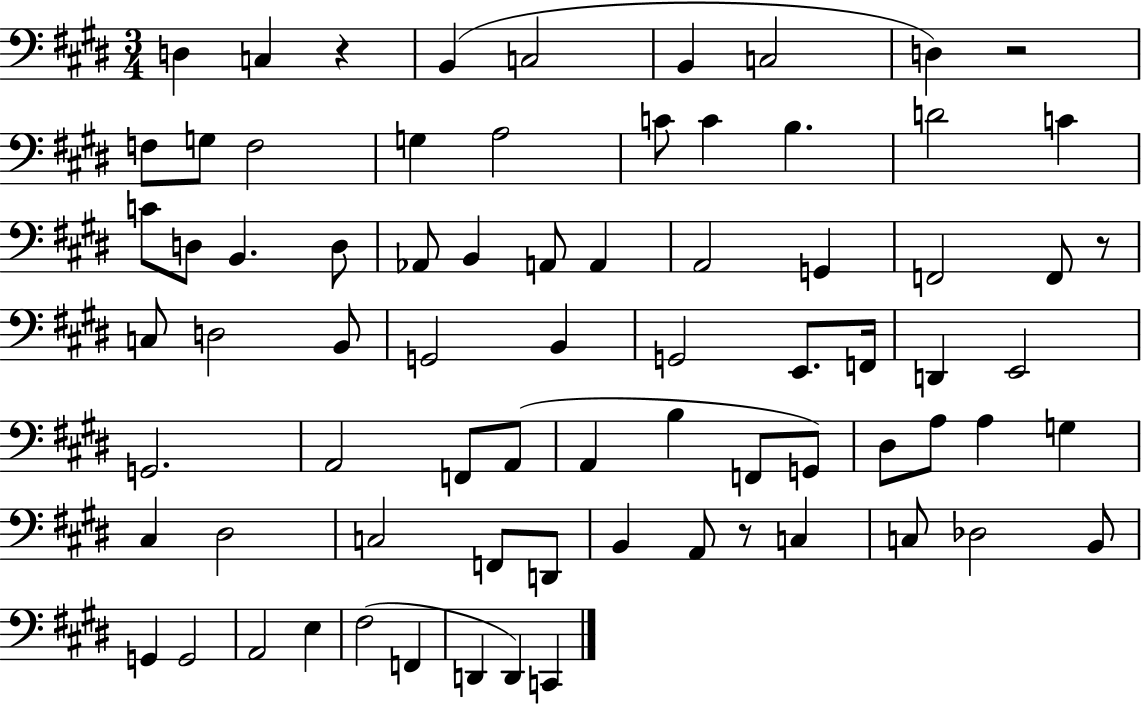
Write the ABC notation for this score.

X:1
T:
M:3/4
L:1/8
K:E clef=bass
=D,2 =C,2 z2 | (B,,2 =C,4 | B,,2 =C,4 | =D,2) z4 |
=F, =G, =F,4 | =G,2 A,4 | =C =C2 B,3 | =D4 =C2 |
=C =D, B,,3 =D, | _A,, B,,2 =A,, =A,,2 | A,,4 =G,,2 | =F,,4 =F,, z |
=C, =D,4 B,, | =G,,4 B,,2 | =G,,4 E,,3/2 =F,,/2 | =D,,2 E,,4 |
=G,,6 | A,,4 =F,, (A,, | A,,2 B,2 =F,, =G,,) | D, A, A,2 =G,2 |
C,2 D,4 | =C,4 =F,, =D,, | B,,2 A,, z =C,2 | =C, _D,4 B,, |
=G,,2 =G,,4 | A,,4 E,2 | (F,4 =F,,2 | =D,,2 =D,,2) =C,,2 |]